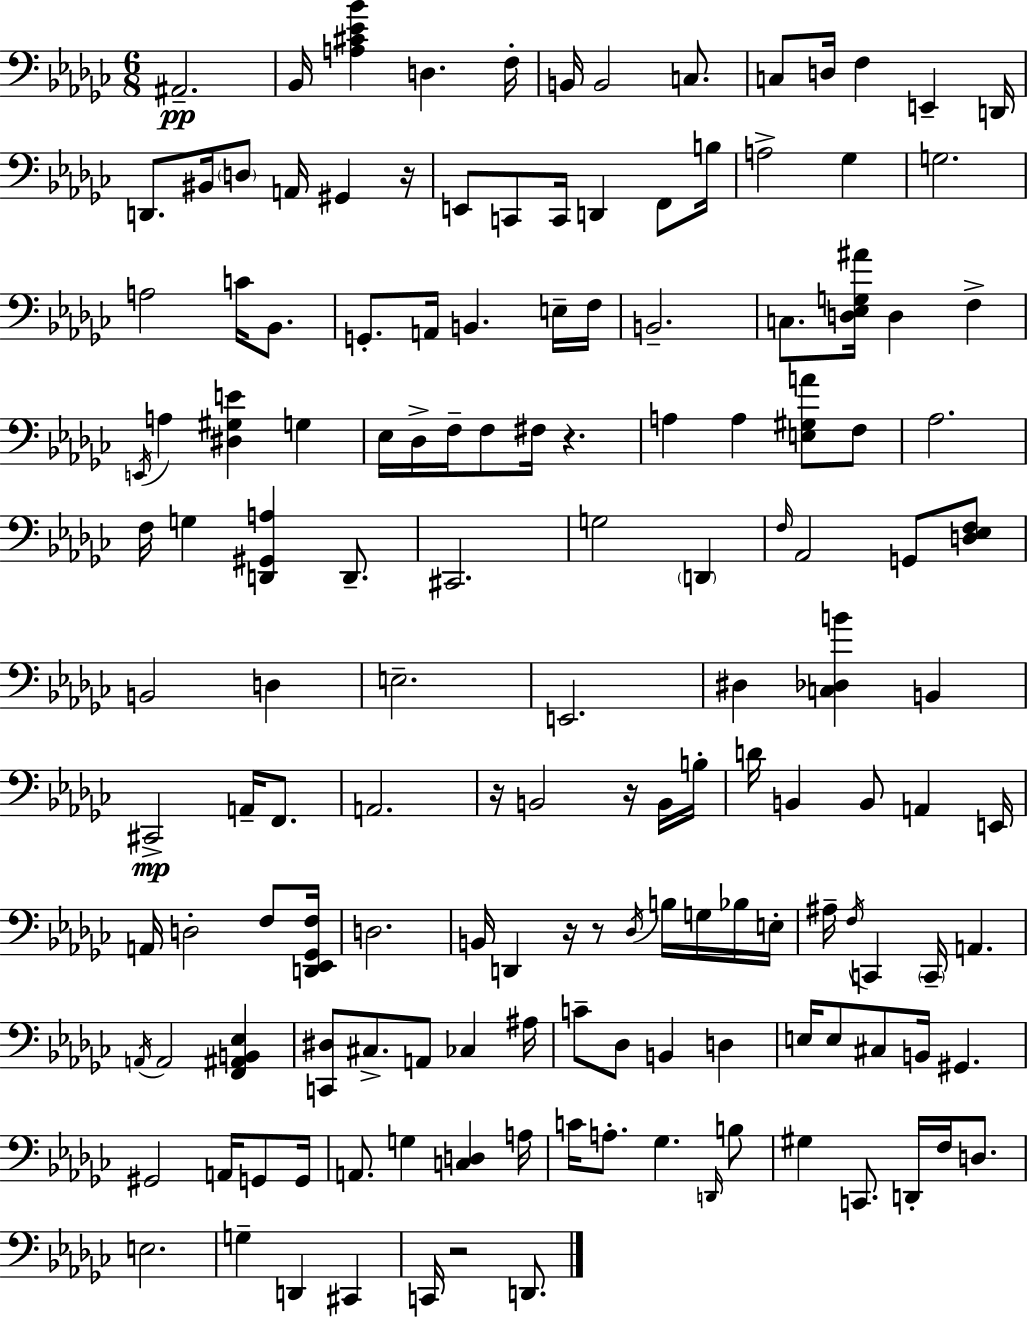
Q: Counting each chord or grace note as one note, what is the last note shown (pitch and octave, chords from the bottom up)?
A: D2